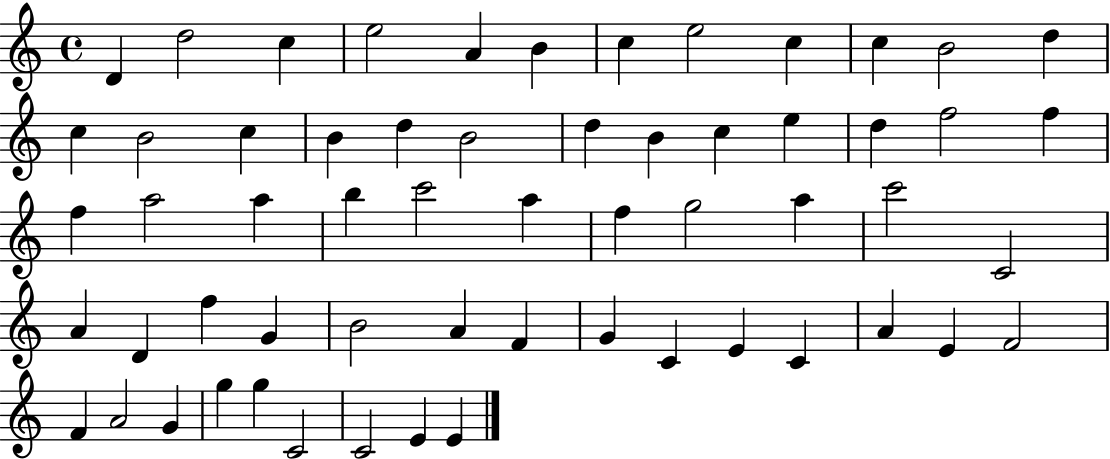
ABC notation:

X:1
T:
M:C
L:1/8
K:C
D2 d4 c2 | e4 A2 B2 | c2 e4 c2 | c2 B4 d2 |
c2 B4 c2 | B2 d2 B4 | d2 B2 c2 e2 | d2 f4 f2 |
f2 a4 a2 | b2 c'4 a2 | f2 g4 a2 | c'4 C4 |
A2 D2 f2 G2 | B4 A2 F2 | G2 C2 E2 C2 | A2 E2 F4 |
F2 A4 G2 | g2 g2 C4 | C4 E2 E2 |]